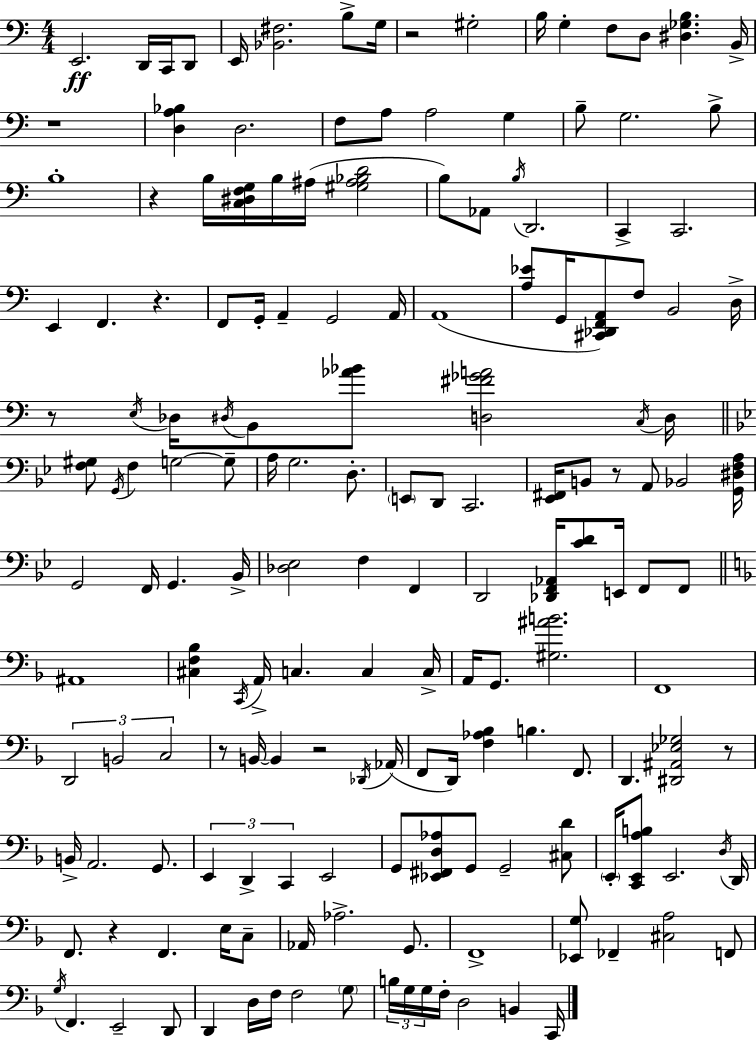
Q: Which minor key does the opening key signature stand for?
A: A minor